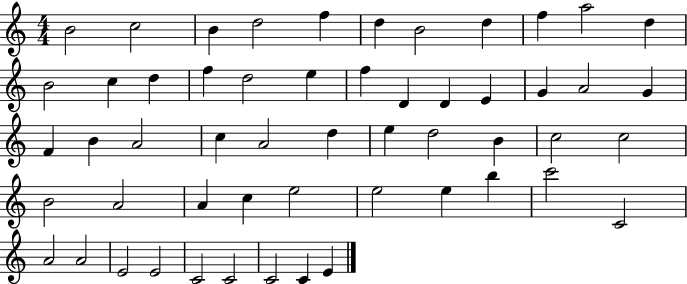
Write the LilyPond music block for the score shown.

{
  \clef treble
  \numericTimeSignature
  \time 4/4
  \key c \major
  b'2 c''2 | b'4 d''2 f''4 | d''4 b'2 d''4 | f''4 a''2 d''4 | \break b'2 c''4 d''4 | f''4 d''2 e''4 | f''4 d'4 d'4 e'4 | g'4 a'2 g'4 | \break f'4 b'4 a'2 | c''4 a'2 d''4 | e''4 d''2 b'4 | c''2 c''2 | \break b'2 a'2 | a'4 c''4 e''2 | e''2 e''4 b''4 | c'''2 c'2 | \break a'2 a'2 | e'2 e'2 | c'2 c'2 | c'2 c'4 e'4 | \break \bar "|."
}